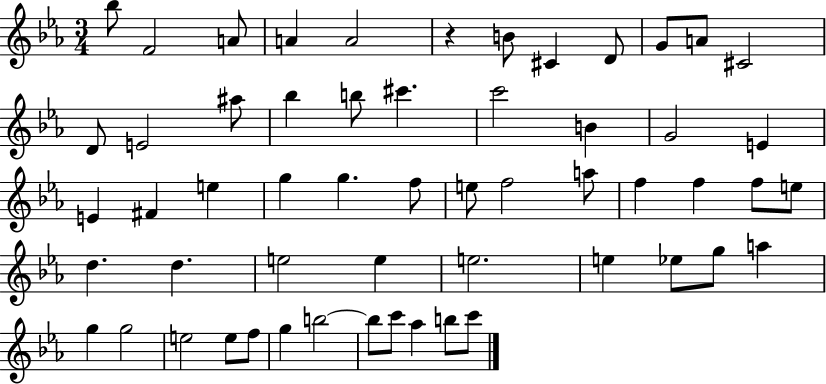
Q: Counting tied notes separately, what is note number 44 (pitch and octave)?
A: G5